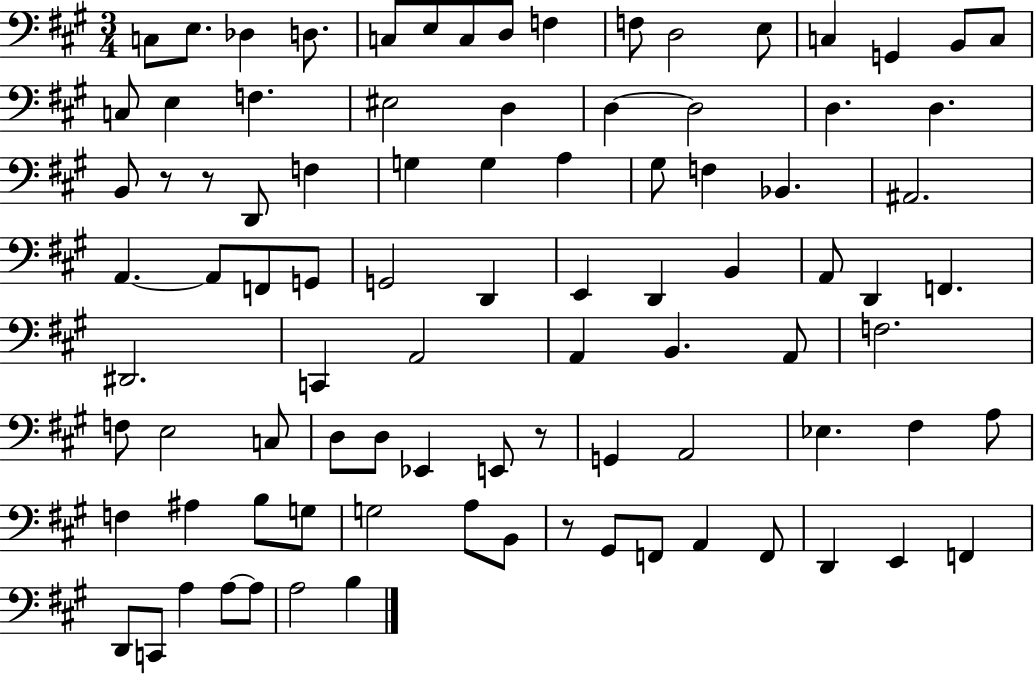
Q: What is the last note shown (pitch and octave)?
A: B3